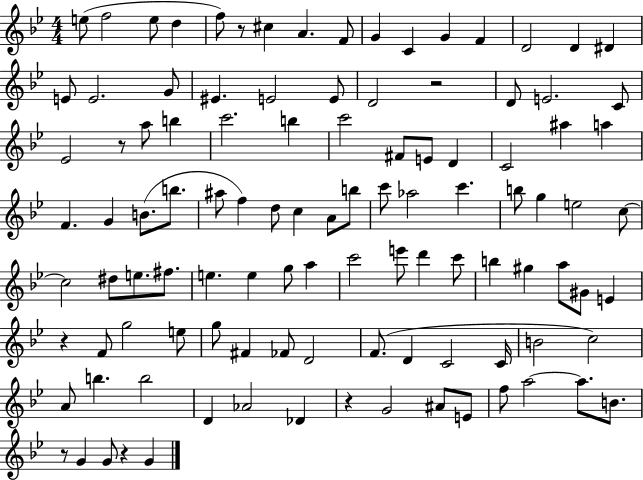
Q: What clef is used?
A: treble